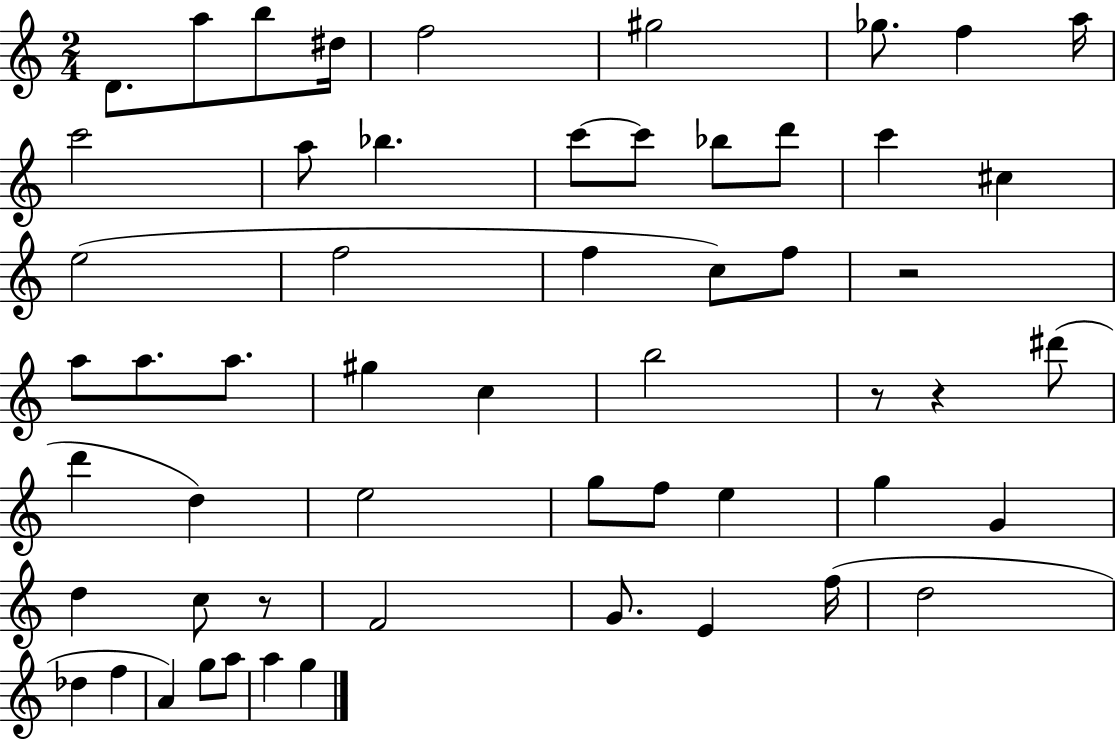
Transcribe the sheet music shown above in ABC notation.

X:1
T:
M:2/4
L:1/8
K:C
D3/2 a b ^d/2 | f4 | ^g4 | _g3/2 f2 a/2 |
c'4 | a _b3 | c'- c' _b d' | c'2 ^c2 |
(e4 | f4 | f2 c) f | z4 |
a a3/2 a3/2 | ^g2 c2 | b4 | z z2 (^d' |
d'2 d2) | e4 | g f e2 | g2 G2 |
d2 c z | F4 | G3/2 E2 (f/2 | d4 |
_d2 f2 | A2) g a | a2 g2 |]